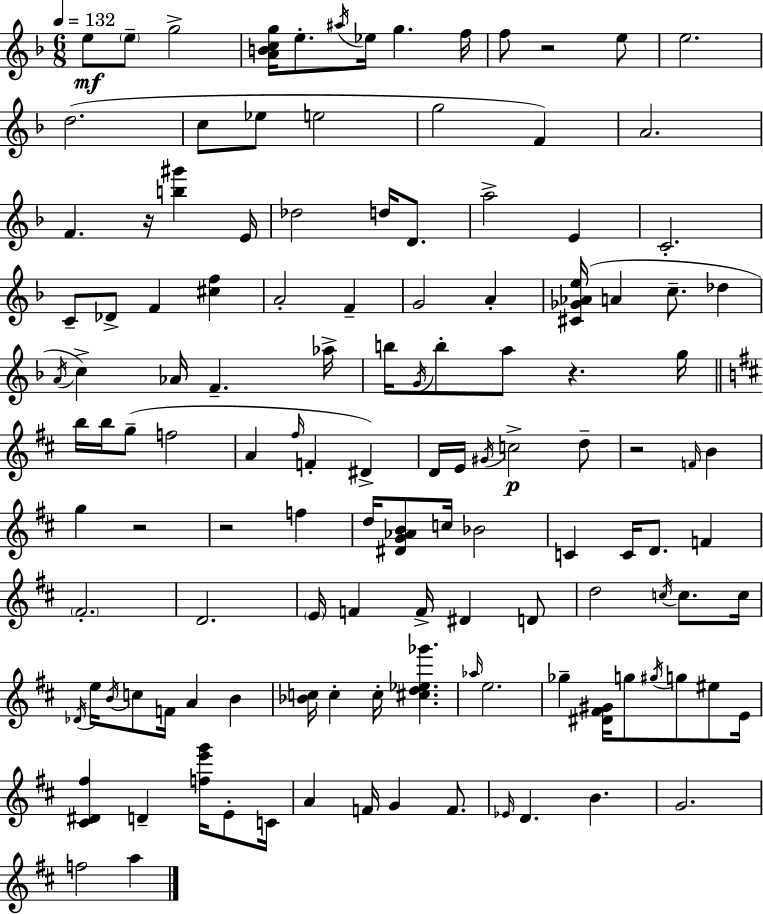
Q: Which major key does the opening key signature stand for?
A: F major